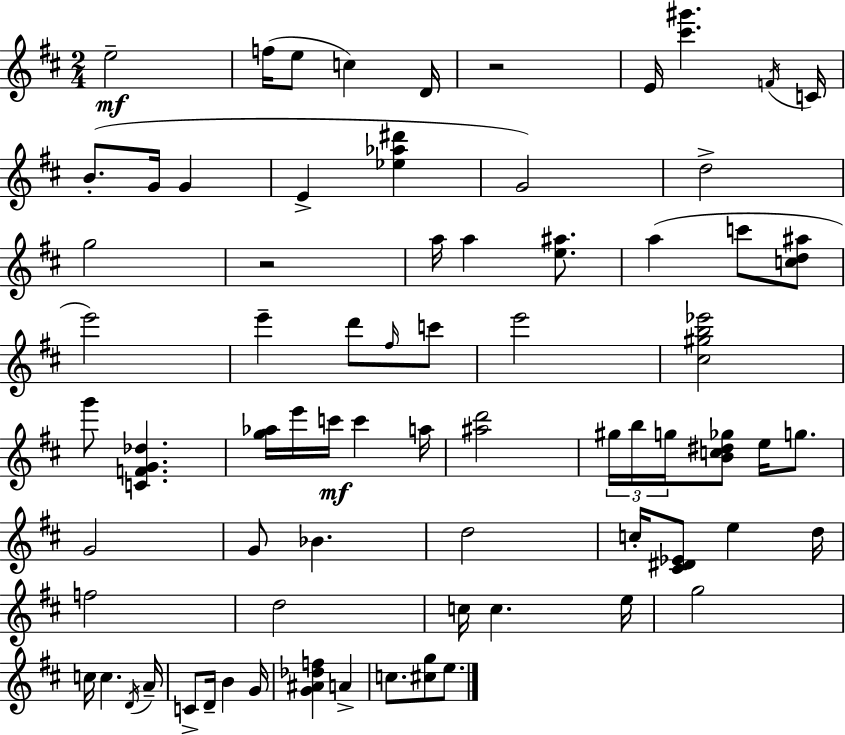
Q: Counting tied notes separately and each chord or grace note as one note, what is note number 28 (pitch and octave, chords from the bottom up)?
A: C6